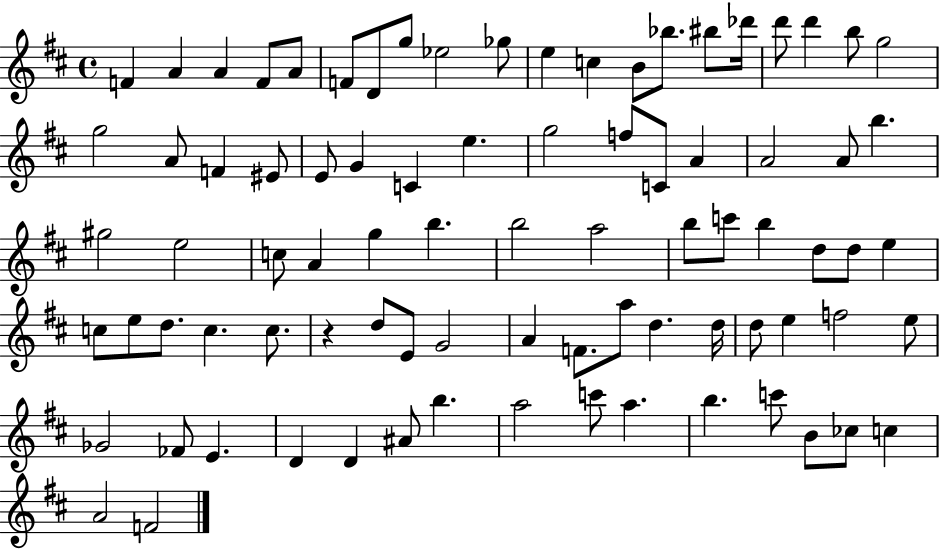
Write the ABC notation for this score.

X:1
T:
M:C
L:1/8
K:D
=F2 A2 A2 =F A | =F D g _e4 _g | e2 =c2 B _b3/2 ^b _d'/2 | d' d'2 b g4 |
g4 A =F2 ^E | E G2 =C2 e3 | g4 =f =C A2 | A4 A b3 |
^g4 e4 | =c A2 g2 b3 | b4 a4 | b =c' b2 d d e2 |
=c e d3/2 =c3 =c3/2 | z2 d E G4 | A2 =F3/2 a d3 d/2 | d e2 =f4 e |
_G4 _F E3 | D2 D2 ^A b3 | a4 =c' a3 | b3 =c' B _c =c2 |
A4 =F4 |]